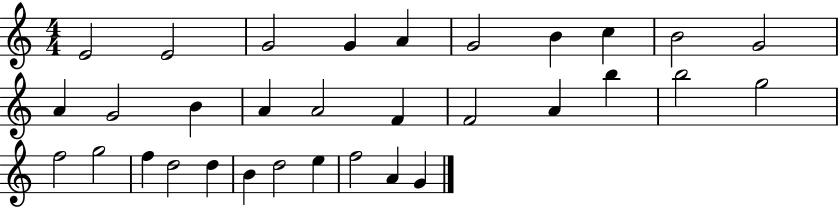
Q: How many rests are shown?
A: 0